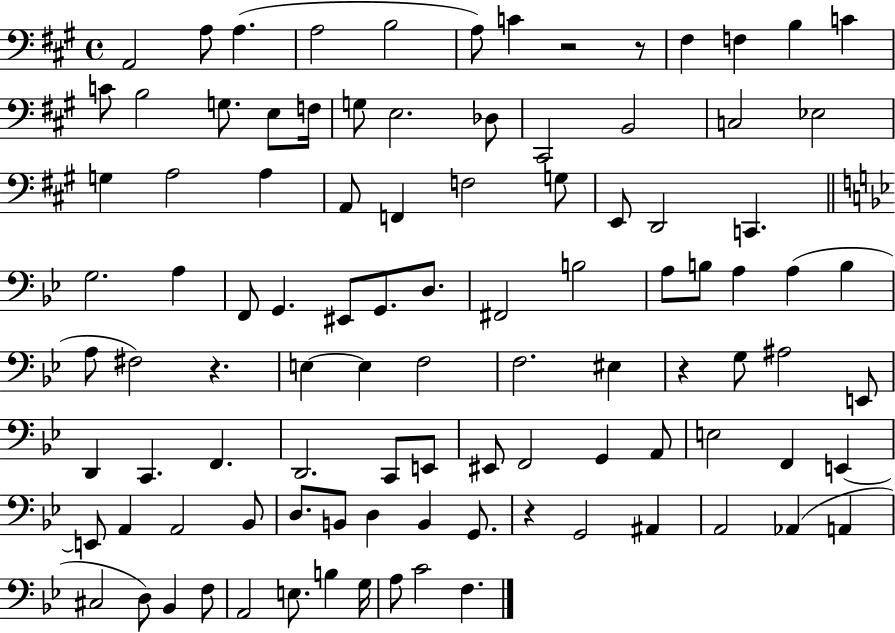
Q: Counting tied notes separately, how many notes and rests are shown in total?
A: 100